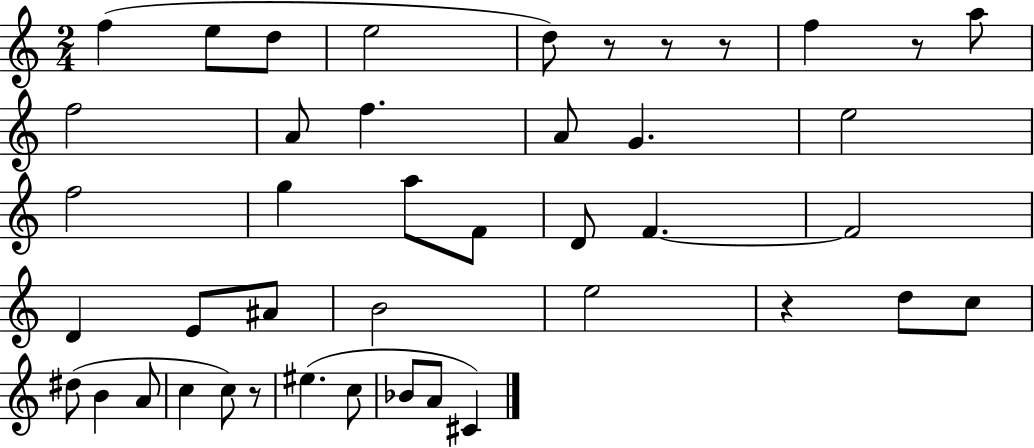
{
  \clef treble
  \numericTimeSignature
  \time 2/4
  \key c \major
  f''4( e''8 d''8 | e''2 | d''8) r8 r8 r8 | f''4 r8 a''8 | \break f''2 | a'8 f''4. | a'8 g'4. | e''2 | \break f''2 | g''4 a''8 f'8 | d'8 f'4.~ | f'2 | \break d'4 e'8 ais'8 | b'2 | e''2 | r4 d''8 c''8 | \break dis''8( b'4 a'8 | c''4 c''8) r8 | eis''4.( c''8 | bes'8 a'8 cis'4) | \break \bar "|."
}